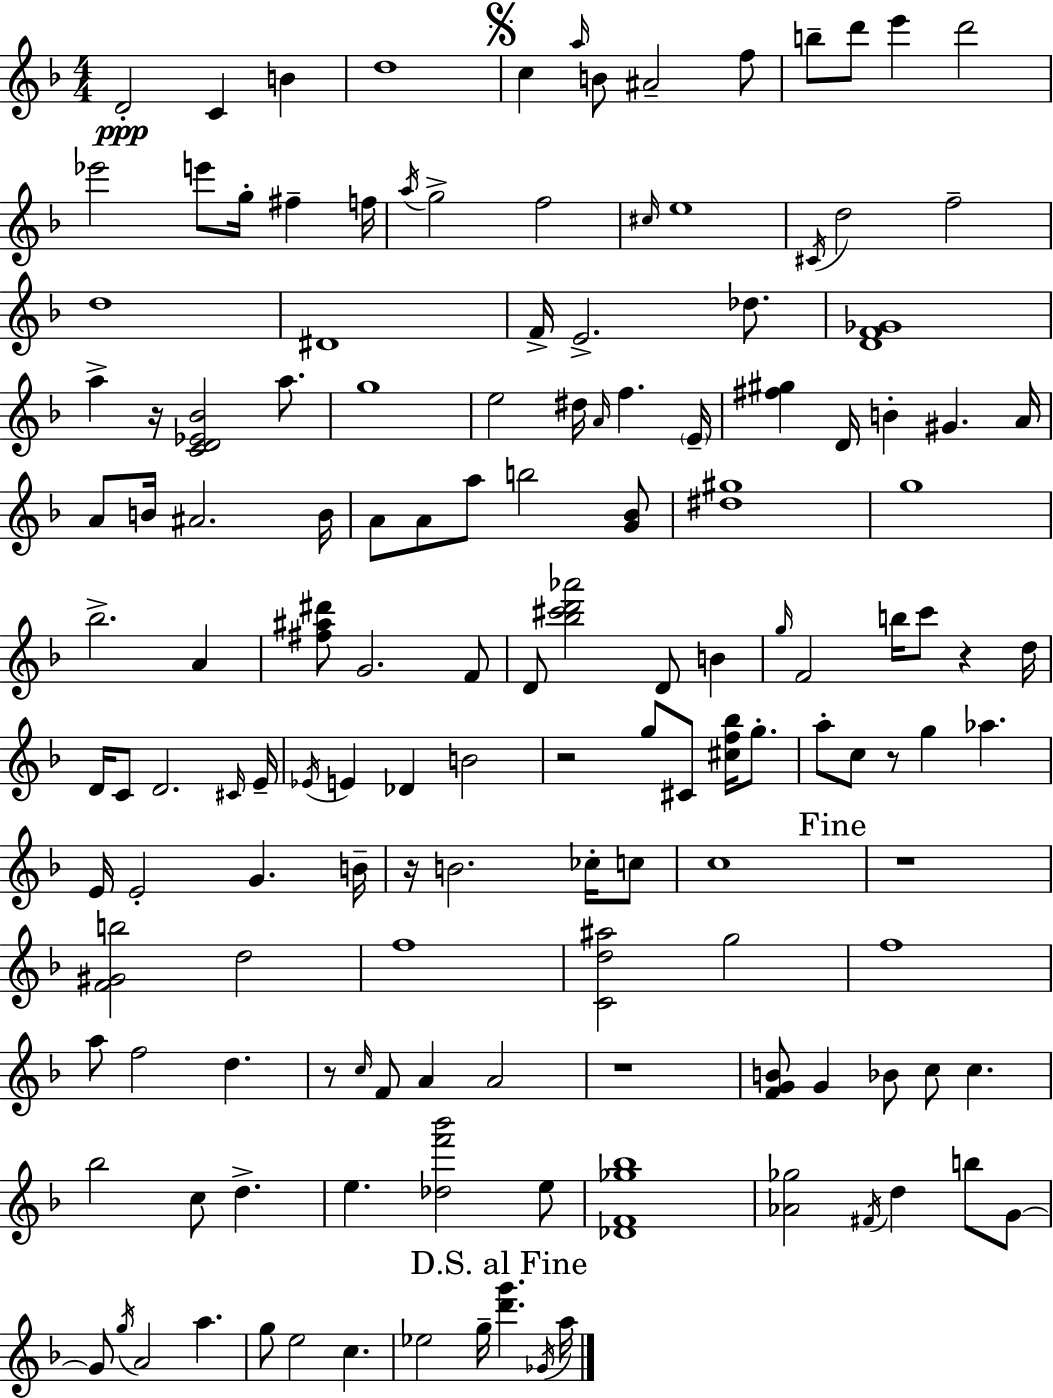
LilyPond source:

{
  \clef treble
  \numericTimeSignature
  \time 4/4
  \key f \major
  d'2-.\ppp c'4 b'4 | d''1 | \mark \markup { \musicglyph "scripts.segno" } c''4 \grace { a''16 } b'8 ais'2-- f''8 | b''8-- d'''8 e'''4 d'''2 | \break ees'''2 e'''8 g''16-. fis''4-- f''16 | \acciaccatura { a''16 } g''2-> f''2 | \grace { cis''16 } e''1 | \acciaccatura { cis'16 } d''2 f''2-- | \break d''1 | dis'1 | f'16-> e'2.-> des''8. | <d' f' ges'>1 | \break a''4-> r16 <c' d' ees' bes'>2 a''8. | g''1 | e''2 dis''16 \grace { a'16 } f''4. \parenthesize e'16-- | <fis'' gis''>4 d'16 b'4-. gis'4. a'16 | \break a'8 b'16 ais'2. b'16 | a'8 a'8 a''8 b''2 <g' bes'>8 | <dis'' gis''>1 | g''1 | \break bes''2.-> a'4 | <fis'' ais'' dis'''>8 g'2. f'8 | d'8 <bes'' cis''' d''' aes'''>2 d'8 b'4 | \grace { g''16 } f'2 b''16 c'''8 r4 d''16 | \break d'16 c'8 d'2. \grace { cis'16 } e'16-- | \acciaccatura { ees'16 } e'4 des'4 b'2 | r2 g''8 cis'8 <cis'' f'' bes''>16 g''8.-. | a''8-. c''8 r8 g''4 aes''4. | \break e'16 e'2-. g'4. b'16-- | r16 b'2. ces''16-. c''8 | c''1 | \once \override Score.RehearsalMark.break-visibility = #begin-of-line-invisible \once \override Score.RehearsalMark.self-alignment-X = #RIGHT \mark "Fine" r1 | \break <f' gis' b''>2 d''2 | f''1 | <c' d'' ais''>2 g''2 | f''1 | \break a''8 f''2 d''4. | r8 \grace { c''16 } f'8 a'4 a'2 | r1 | <f' g' b'>8 g'4 bes'8 c''8 c''4. | \break bes''2 c''8 d''4.-> | e''4. <des'' f''' bes'''>2 e''8 | <des' f' ges'' bes''>1 | <aes' ges''>2 \acciaccatura { fis'16 } d''4 b''8 g'8~ | \break g'8 \acciaccatura { g''16 } a'2 a''4. | g''8 e''2 c''4. | ees''2 g''16-- <d''' g'''>4. \acciaccatura { ges'16 } a''16 | \once \override Score.RehearsalMark.break-visibility = #begin-of-line-invisible \once \override Score.RehearsalMark.self-alignment-X = #RIGHT \mark "D.S. al Fine" \bar "|."
}